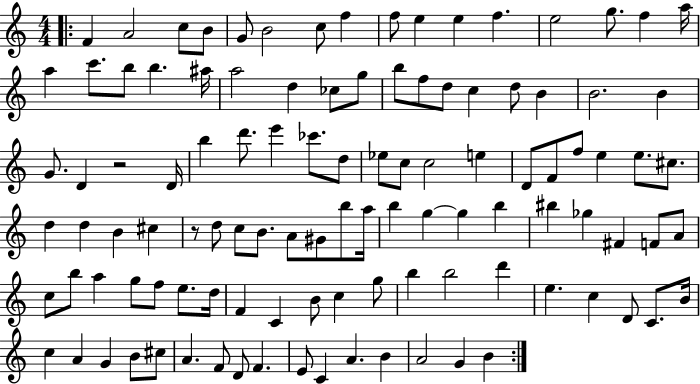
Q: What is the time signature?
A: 4/4